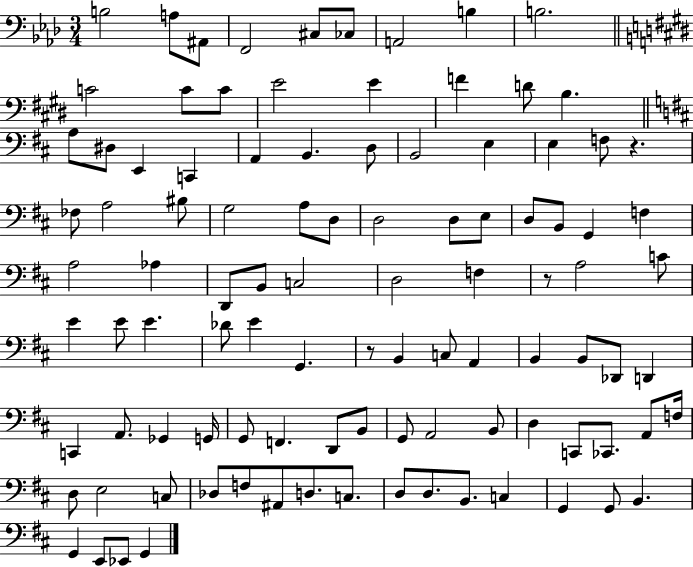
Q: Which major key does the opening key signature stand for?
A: Ab major